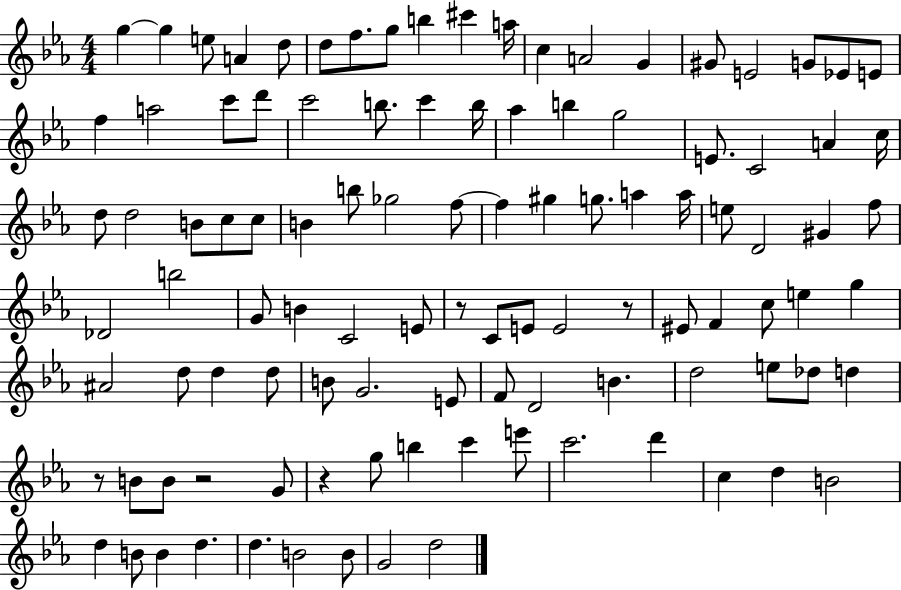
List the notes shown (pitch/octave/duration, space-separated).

G5/q G5/q E5/e A4/q D5/e D5/e F5/e. G5/e B5/q C#6/q A5/s C5/q A4/h G4/q G#4/e E4/h G4/e Eb4/e E4/e F5/q A5/h C6/e D6/e C6/h B5/e. C6/q B5/s Ab5/q B5/q G5/h E4/e. C4/h A4/q C5/s D5/e D5/h B4/e C5/e C5/e B4/q B5/e Gb5/h F5/e F5/q G#5/q G5/e. A5/q A5/s E5/e D4/h G#4/q F5/e Db4/h B5/h G4/e B4/q C4/h E4/e R/e C4/e E4/e E4/h R/e E#4/e F4/q C5/e E5/q G5/q A#4/h D5/e D5/q D5/e B4/e G4/h. E4/e F4/e D4/h B4/q. D5/h E5/e Db5/e D5/q R/e B4/e B4/e R/h G4/e R/q G5/e B5/q C6/q E6/e C6/h. D6/q C5/q D5/q B4/h D5/q B4/e B4/q D5/q. D5/q. B4/h B4/e G4/h D5/h